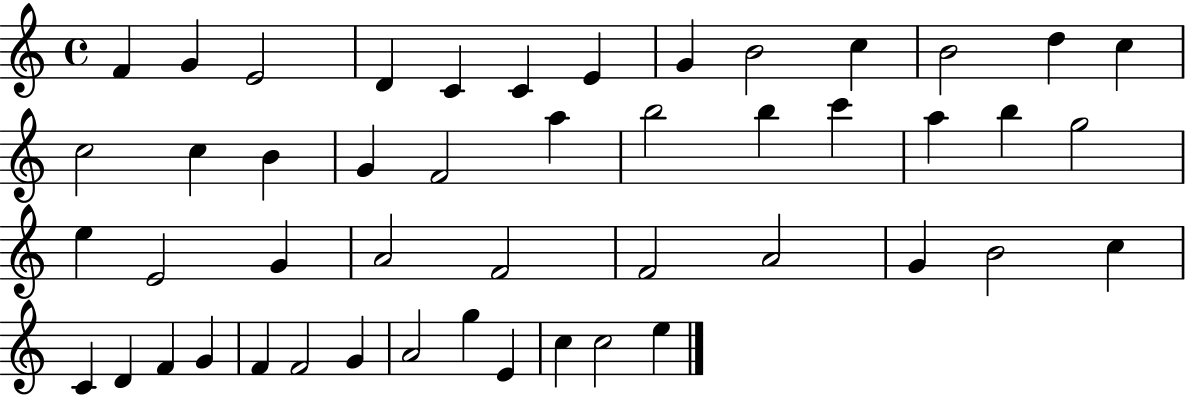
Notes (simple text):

F4/q G4/q E4/h D4/q C4/q C4/q E4/q G4/q B4/h C5/q B4/h D5/q C5/q C5/h C5/q B4/q G4/q F4/h A5/q B5/h B5/q C6/q A5/q B5/q G5/h E5/q E4/h G4/q A4/h F4/h F4/h A4/h G4/q B4/h C5/q C4/q D4/q F4/q G4/q F4/q F4/h G4/q A4/h G5/q E4/q C5/q C5/h E5/q